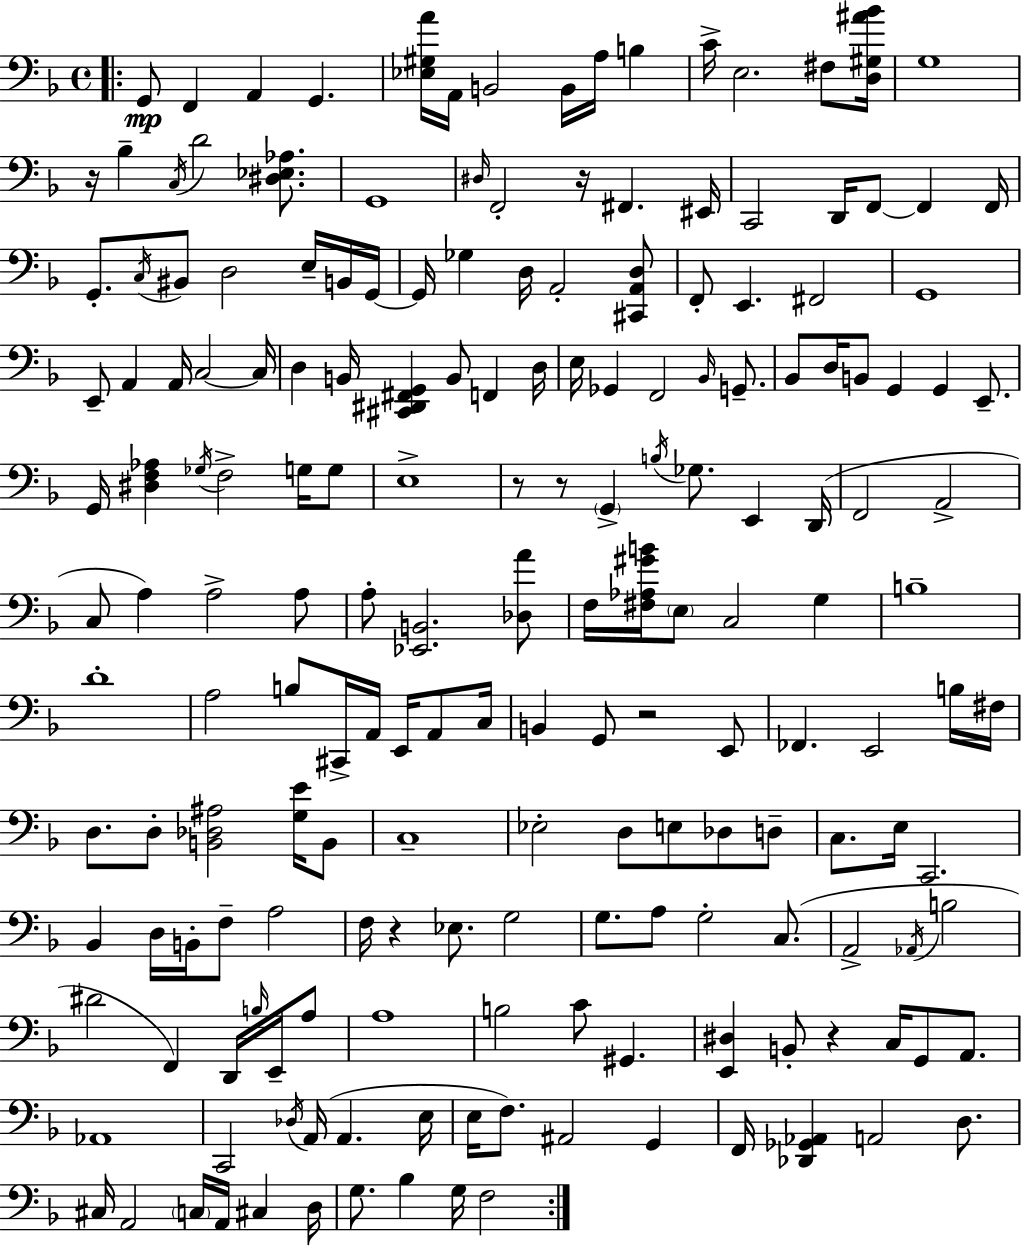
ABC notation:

X:1
T:
M:C
L:1/8
K:F clef=bass
|: !mp!G,, F,,2 A,,2 G,,3 | [_E,^G,A]/2 A,,/2 =B,,4 =B,,/2 A,/2 =B,2 | !accent!C/2 E,6 ^F, [D,^G,^AB]/2 | G,8 |
z/2 !tenuto!B,2 {/C,/2} D4 [^D,_E,_A,]3/2 | G,,8 | {^D,/2} .F,,4 z/2 ^F,,3 ^E,,/2 | C,,4 D,,/2 F,,- F,,2 F,,/2 |
.G,,3/2 {/C,/2} ^B,, D,4 !tenuto!E,/2 =B,,/2 G,,/2- | G,,/2 _G,2 D,/2 .A,,4 [^C,,A,,D,] | .F,, E,,3 ^F,,4 | G,,8 |
!tenuto!E,, A,,2 A,,/2 C,4- C,/2 | D,2 =B,,/2 [^C,,^D,,^F,,G,,]2 =B,, =F,,2 =D,/2 | E,/2 _G,,2 F,,4 {B,,/2} !tenuto!=G,,3/2 | B,, D,/2 =B,, G,,2 G,,2 !tenuto!E,,3/2 |
G,,/2 [^D,F,_A,]2 {/_G,/2} !accent!F,4 =G,/2 =G, | !accent!E,8 | z z !accent!G,,2 {/=B,/2} _G,3/2 E,,2 (D,,/2 | F,,4 !accent!A,,4 |
C, A,2) !accent!A,4 A, | .A, [_E,,=B,,]6 [_D,A] | F,/2 [^F,_A,^G=B]/2 E, C,4 =G,2 | !tenuto!=B,8 |
.D8 | A,4 =B, !accent!^C,,/2 A,,/2 E,,/2 A,, =C,/2 | =B,,2 G,, z4 E,, | _F,,3 E,,4 =B,/2 ^F,/2 |
D,3/2 .D, [=B,,_D,^A,]4 [G,E]/2 =B,, | !tenuto!C,8 | ._E,4 D, =E, _D, !tenuto!=D, | C,3/2 E,/2 C,,6 |
B,,2 D,/2 .=B,,/2 !tenuto!F, A,4 | F,/2 z2 _E,3/2 G,4 | G,3/2 A, .G,4 (C,3/2 | !accent!A,,4 {/_A,,/2} =B,4 |
^D4 F,,2) =D,,/2 {=B,/2} !tenuto!E,,/2 A, | A,8 | =B,4 C ^G,,3 | [E,,^D,]2 .=B,, z2 C,/2 G,, A,,3/2 |
_A,,8 | C,,4 {/_D,/2} (A,,/2 A,,3 E,/2 | E,/2 F,3/2) ^A,,4 G,,2 | F,,/2 [_D,,_G,,_A,,]2 =A,,4 =D,3/2 |
^C,/2 A,,4 =C,/2 A,,/2 ^C,2 D,/2 | G,3/2 B,2 G,/2 F,4 :|